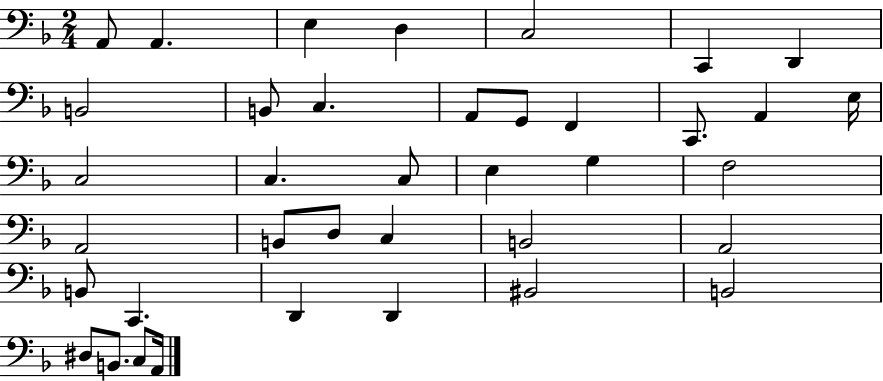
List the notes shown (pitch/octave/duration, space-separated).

A2/e A2/q. E3/q D3/q C3/h C2/q D2/q B2/h B2/e C3/q. A2/e G2/e F2/q C2/e. A2/q E3/s C3/h C3/q. C3/e E3/q G3/q F3/h A2/h B2/e D3/e C3/q B2/h A2/h B2/e C2/q. D2/q D2/q B#2/h B2/h D#3/e B2/e. C3/e A2/s